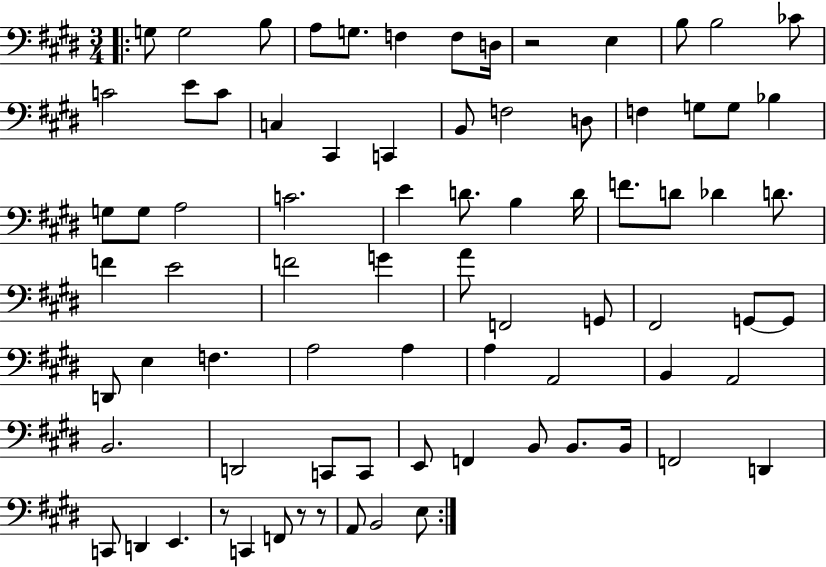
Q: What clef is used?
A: bass